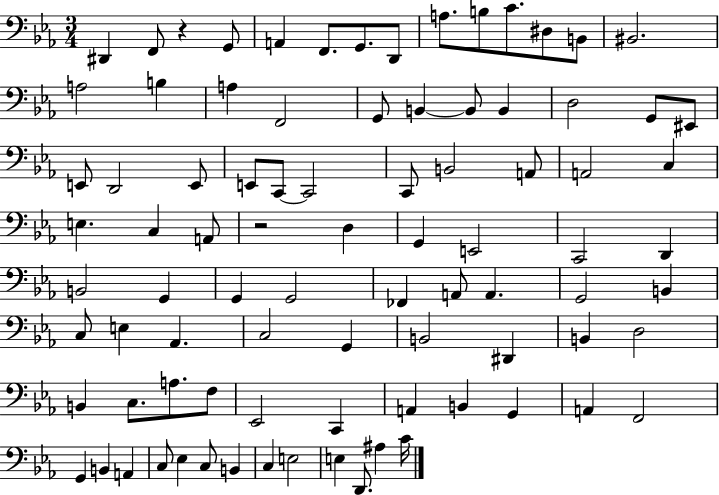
X:1
T:
M:3/4
L:1/8
K:Eb clef=bass
^D,,2 F,, z2 G,, | =A,,2 F,,3/2 G,,3/2 D,, | =A,3/2 =B, C3/2 ^D, =B,, | ^B,,6 |
=A,4 =B,2 | =A,2 F,,4 | G,, =B,,2- =B,, =B,,2 | D,4 G,, ^E,, |
=E,, D,,4 =E,, | =E,, C,,- C,,4 | C,, =B,,4 =A,, | =A,,4 C,2 |
=E,3 C,2 =A,, | z4 D,2 | G,,2 =E,,4 | C,,4 D,,2 |
=B,,4 G,,2 | G,,2 G,,4 | _F,,2 =A,, =A,,3 | G,,4 =B,,2 |
C, =E,2 A,,3 | C,4 G,,2 | =B,,4 ^D,,2 | =B,,2 D,4 |
=B,,2 C,3/2 =A,3/2 F, | E,,4 C,,2 | =A,,2 =B,,2 G,,2 | =A,,2 F,,4 |
G,,2 =B,,2 =A,,2 | C, E,2 C, =B,,2 | C,2 =E,4 | =E,2 D,,3/2 ^A,2 C/2 |]